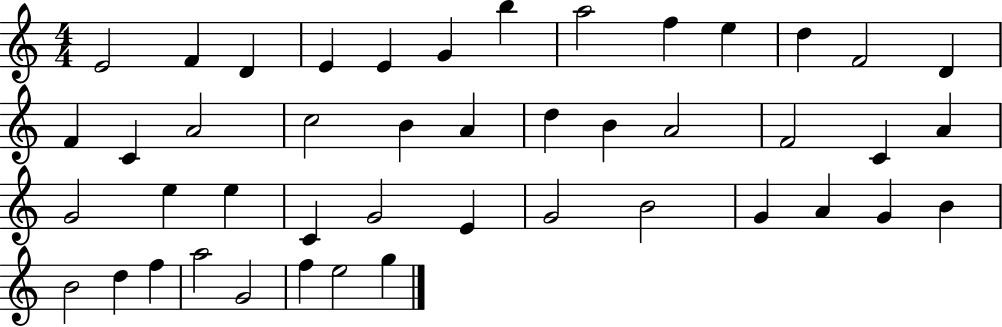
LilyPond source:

{
  \clef treble
  \numericTimeSignature
  \time 4/4
  \key c \major
  e'2 f'4 d'4 | e'4 e'4 g'4 b''4 | a''2 f''4 e''4 | d''4 f'2 d'4 | \break f'4 c'4 a'2 | c''2 b'4 a'4 | d''4 b'4 a'2 | f'2 c'4 a'4 | \break g'2 e''4 e''4 | c'4 g'2 e'4 | g'2 b'2 | g'4 a'4 g'4 b'4 | \break b'2 d''4 f''4 | a''2 g'2 | f''4 e''2 g''4 | \bar "|."
}